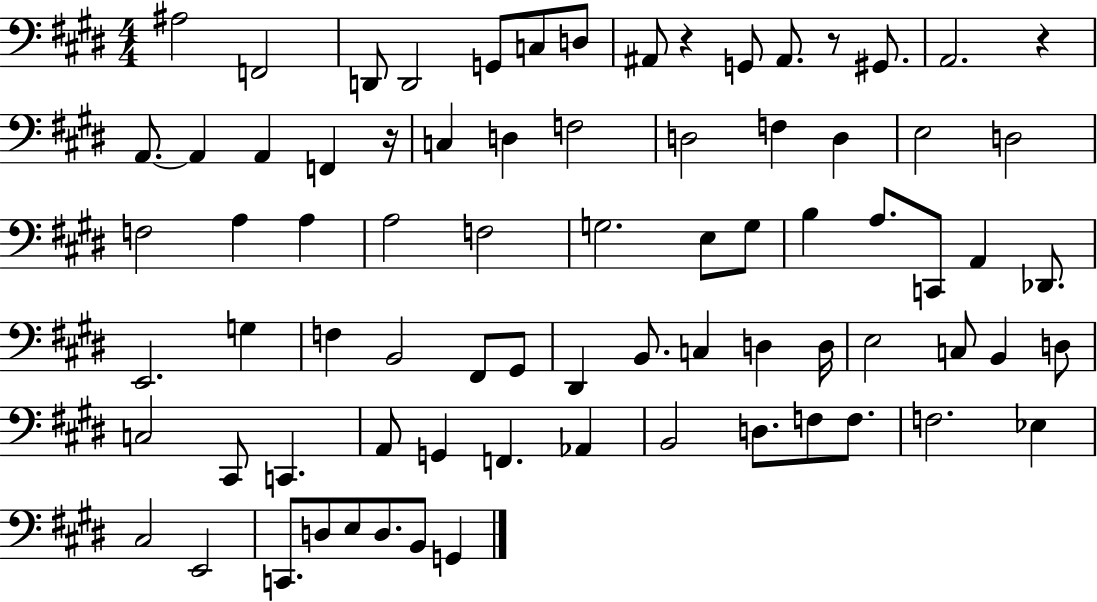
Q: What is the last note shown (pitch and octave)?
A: G2